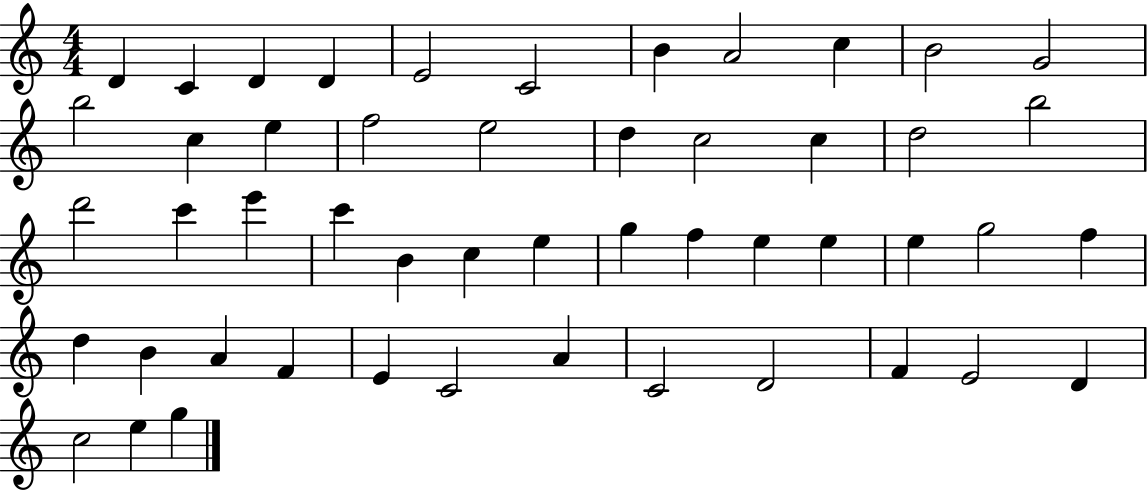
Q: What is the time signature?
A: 4/4